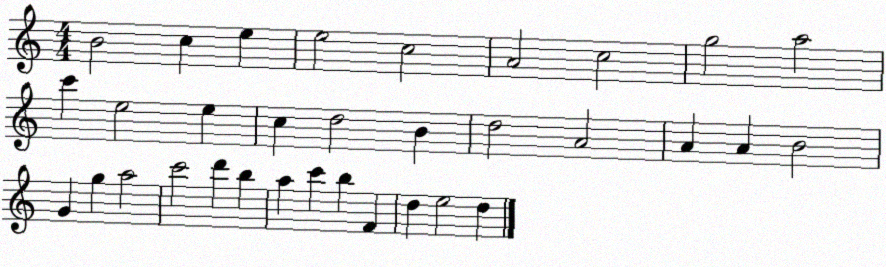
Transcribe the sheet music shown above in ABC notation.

X:1
T:
M:4/4
L:1/8
K:C
B4 c2 e2 | e4 c4 | A4 c4 | g4 a4 |
c'2 e4 e2 | c2 d4 B2 | d4 A4 | A2 A2 B4 |
G2 g2 a4 | c'4 d'2 b2 | a2 c'2 b2 F2 | d2 e4 d2 |]